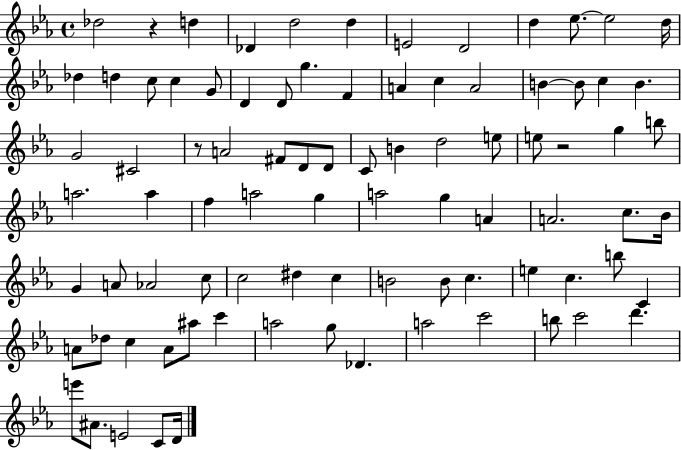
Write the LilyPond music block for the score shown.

{
  \clef treble
  \time 4/4
  \defaultTimeSignature
  \key ees \major
  des''2 r4 d''4 | des'4 d''2 d''4 | e'2 d'2 | d''4 ees''8.~ ees''2 d''16 | \break des''4 d''4 c''8 c''4 g'8 | d'4 d'8 g''4. f'4 | a'4 c''4 a'2 | b'4~ b'8 c''4 b'4. | \break g'2 cis'2 | r8 a'2 fis'8 d'8 d'8 | c'8 b'4 d''2 e''8 | e''8 r2 g''4 b''8 | \break a''2. a''4 | f''4 a''2 g''4 | a''2 g''4 a'4 | a'2. c''8. bes'16 | \break g'4 a'8 aes'2 c''8 | c''2 dis''4 c''4 | b'2 b'8 c''4. | e''4 c''4. b''8 c'4 | \break a'8 des''8 c''4 a'8 ais''8 c'''4 | a''2 g''8 des'4. | a''2 c'''2 | b''8 c'''2 d'''4. | \break e'''8 ais'8. e'2 c'8 d'16 | \bar "|."
}